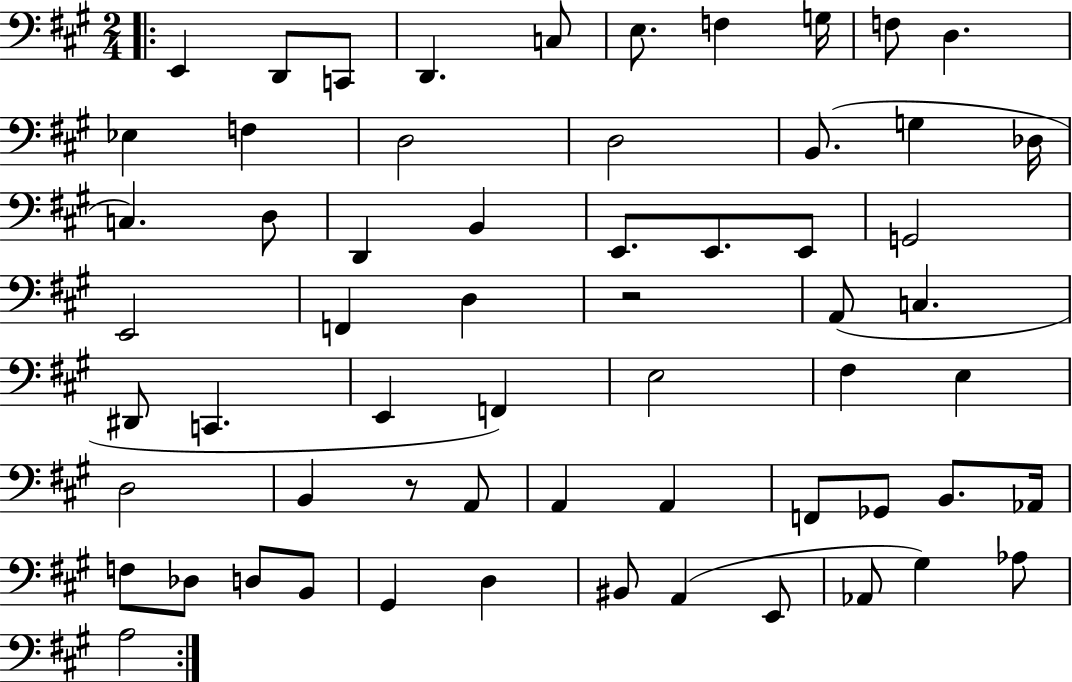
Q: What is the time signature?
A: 2/4